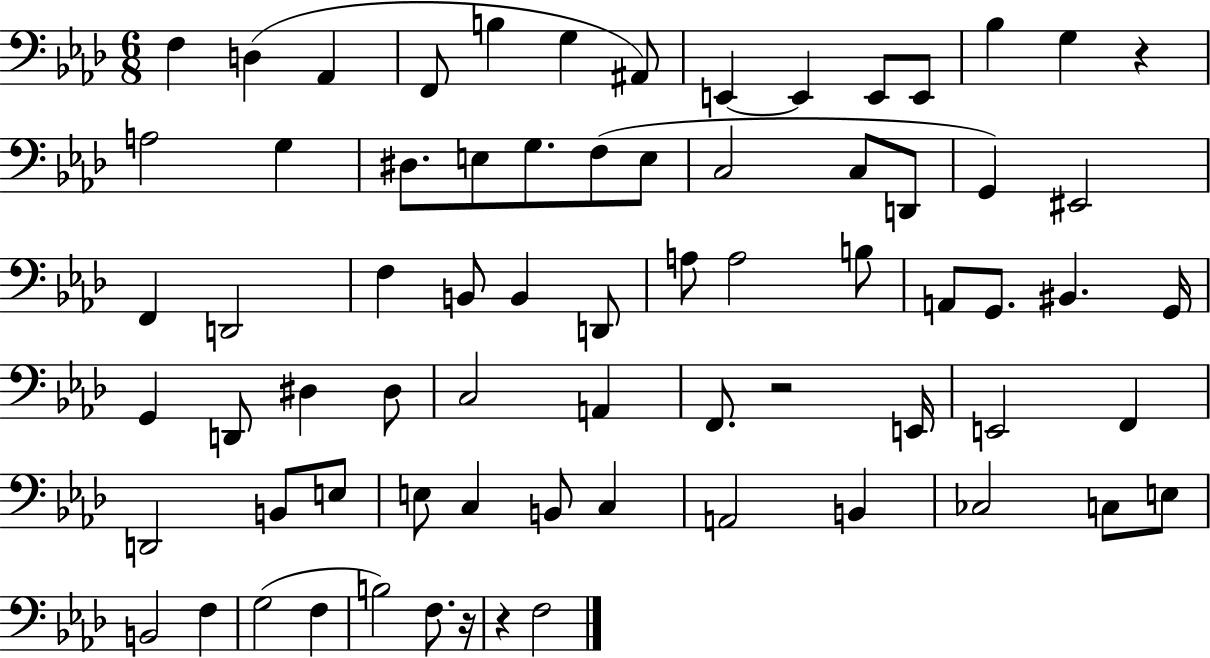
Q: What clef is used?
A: bass